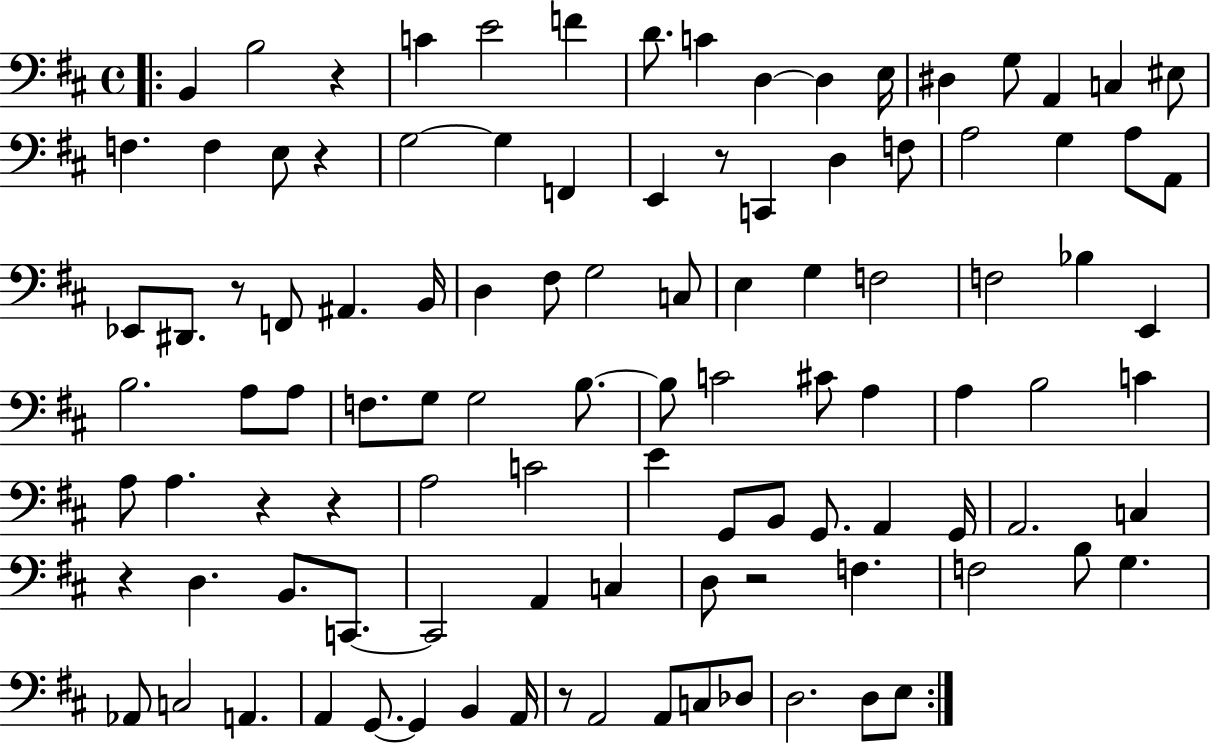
B2/q B3/h R/q C4/q E4/h F4/q D4/e. C4/q D3/q D3/q E3/s D#3/q G3/e A2/q C3/q E#3/e F3/q. F3/q E3/e R/q G3/h G3/q F2/q E2/q R/e C2/q D3/q F3/e A3/h G3/q A3/e A2/e Eb2/e D#2/e. R/e F2/e A#2/q. B2/s D3/q F#3/e G3/h C3/e E3/q G3/q F3/h F3/h Bb3/q E2/q B3/h. A3/e A3/e F3/e. G3/e G3/h B3/e. B3/e C4/h C#4/e A3/q A3/q B3/h C4/q A3/e A3/q. R/q R/q A3/h C4/h E4/q G2/e B2/e G2/e. A2/q G2/s A2/h. C3/q R/q D3/q. B2/e. C2/e. C2/h A2/q C3/q D3/e R/h F3/q. F3/h B3/e G3/q. Ab2/e C3/h A2/q. A2/q G2/e. G2/q B2/q A2/s R/e A2/h A2/e C3/e Db3/e D3/h. D3/e E3/e